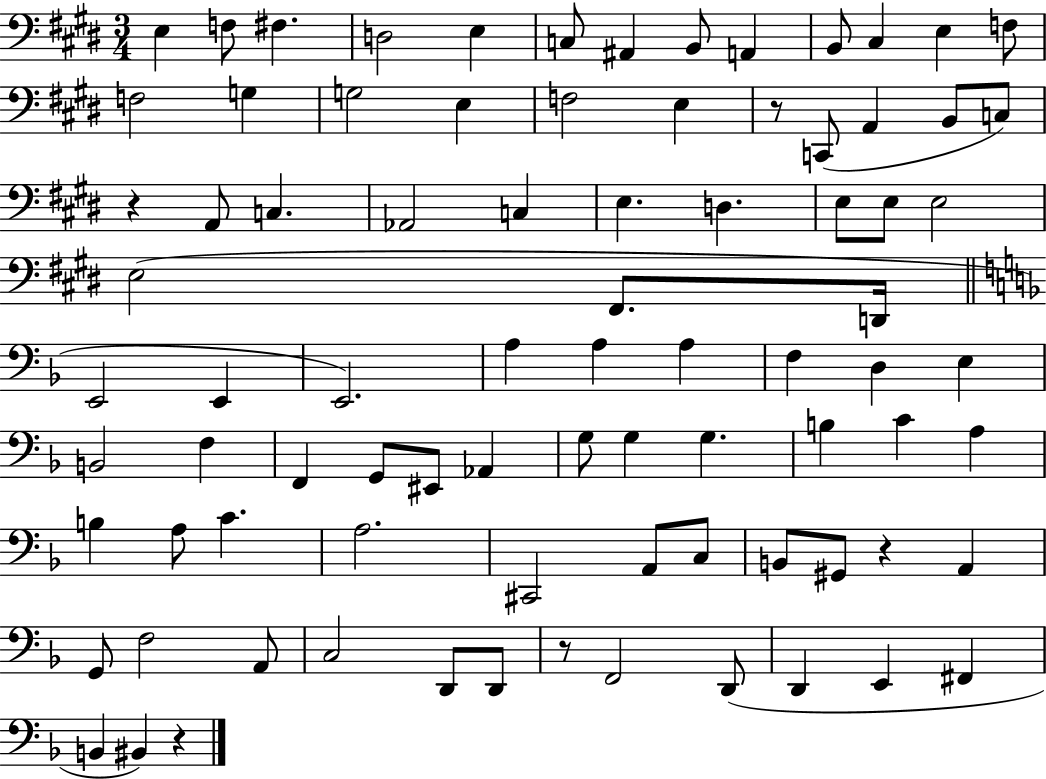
E3/q F3/e F#3/q. D3/h E3/q C3/e A#2/q B2/e A2/q B2/e C#3/q E3/q F3/e F3/h G3/q G3/h E3/q F3/h E3/q R/e C2/e A2/q B2/e C3/e R/q A2/e C3/q. Ab2/h C3/q E3/q. D3/q. E3/e E3/e E3/h E3/h F#2/e. D2/s E2/h E2/q E2/h. A3/q A3/q A3/q F3/q D3/q E3/q B2/h F3/q F2/q G2/e E#2/e Ab2/q G3/e G3/q G3/q. B3/q C4/q A3/q B3/q A3/e C4/q. A3/h. C#2/h A2/e C3/e B2/e G#2/e R/q A2/q G2/e F3/h A2/e C3/h D2/e D2/e R/e F2/h D2/e D2/q E2/q F#2/q B2/q B#2/q R/q